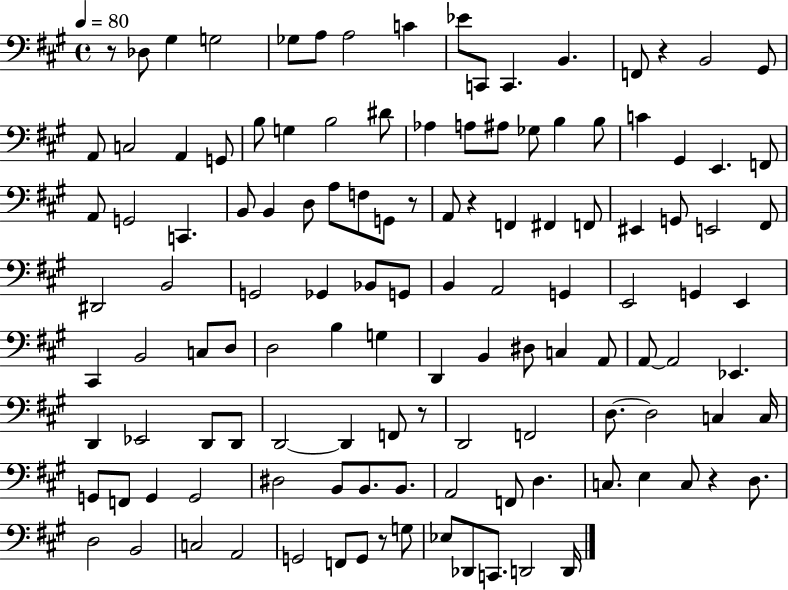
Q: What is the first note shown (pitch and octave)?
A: Db3